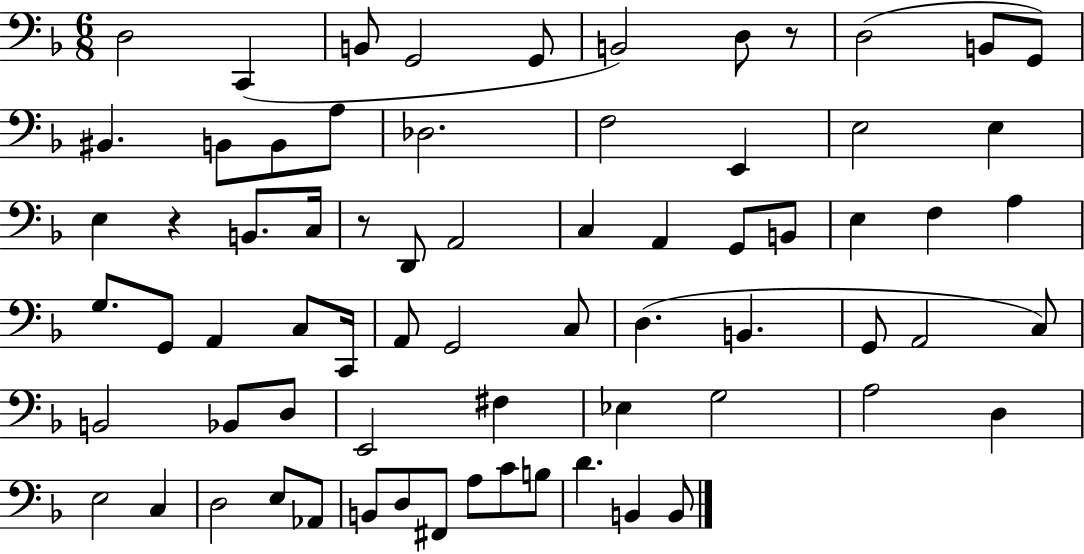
{
  \clef bass
  \numericTimeSignature
  \time 6/8
  \key f \major
  d2 c,4( | b,8 g,2 g,8 | b,2) d8 r8 | d2( b,8 g,8) | \break bis,4. b,8 b,8 a8 | des2. | f2 e,4 | e2 e4 | \break e4 r4 b,8. c16 | r8 d,8 a,2 | c4 a,4 g,8 b,8 | e4 f4 a4 | \break g8. g,8 a,4 c8 c,16 | a,8 g,2 c8 | d4.( b,4. | g,8 a,2 c8) | \break b,2 bes,8 d8 | e,2 fis4 | ees4 g2 | a2 d4 | \break e2 c4 | d2 e8 aes,8 | b,8 d8 fis,8 a8 c'8 b8 | d'4. b,4 b,8 | \break \bar "|."
}